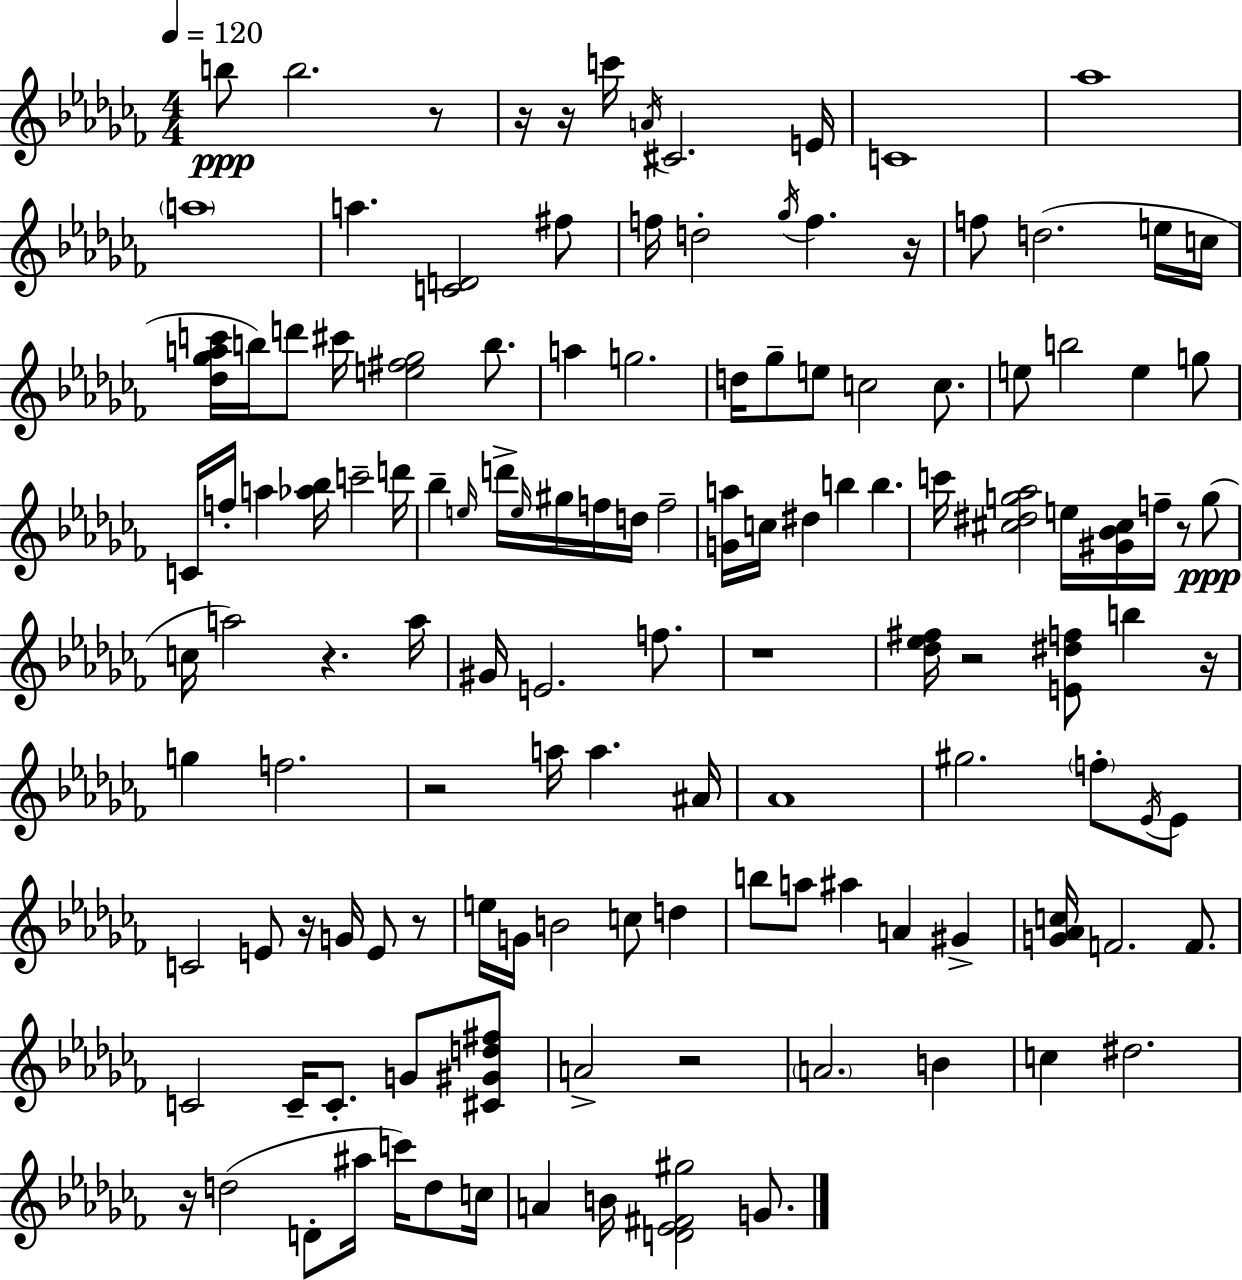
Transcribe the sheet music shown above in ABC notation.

X:1
T:
M:4/4
L:1/8
Q:1/4=120
K:Abm
!ppp!=b =b6 z | z/2 z/2 =c'/2 {/=A/2} ^C6 =E/2 | =C8 | a8 |
=a8 | =a3 [=C=D]4 ^f | =f/2 .=d4 {/g/2} =f3 z/2 | =f (=d6 =e/2 =c/2 |
[dg=a=c']/2 =b/2) =d' ^c'/2 [=e^fg]4 =b3/2 | =a2 =g6 | =d/2 !tenuto!g =e =c4 =c3/2 | =e =b4 =e2 =g |
=C/2 .=f/2 =a2 [_ab]/2 !tenuto!=c'4 =d'/2 | !tenuto!b2 {=e/2} !accent!=d'/2 {=e/2} ^g/2 =f/2 =d/2 !tenuto!=f4 | [=G=a]/2 =c/2 ^d2 =b2 =b3 | =c'/2 [^c^d=ga]4 =e/2 [^GB^c]/2 !tenuto!=f/2 z (!ppp!=g |
=c/2 =a4) z3 =a/2 | ^G/2 =E6 =f3/2 | z8 | [de^f]/2 z4 [=E^d=f] =b2 z/2 |
=g2 =f6 | z4 =a/2 =a3 ^A/2 | A8 | ^g6 .=f {/E/2} E |
=C4 =E z/2 =G/2 =E z | =e/2 =G/2 =B4 =c =d2 | =b =a ^a2 =A2 !accent!^G2 | [=GA=c]/2 =F6 =F3/2 |
=C4 !tenuto!=C/2 .=C3/2 =G [^C^G=d^f] | !accent!=A4 z4 | =A6 =B2 | =c2 ^d6 |
z/2 (=d4 .=D ^a/2 =c'/2) =d =c/2 | =A2 =B/2 [=DE^F^g]4 =G3/2 |]